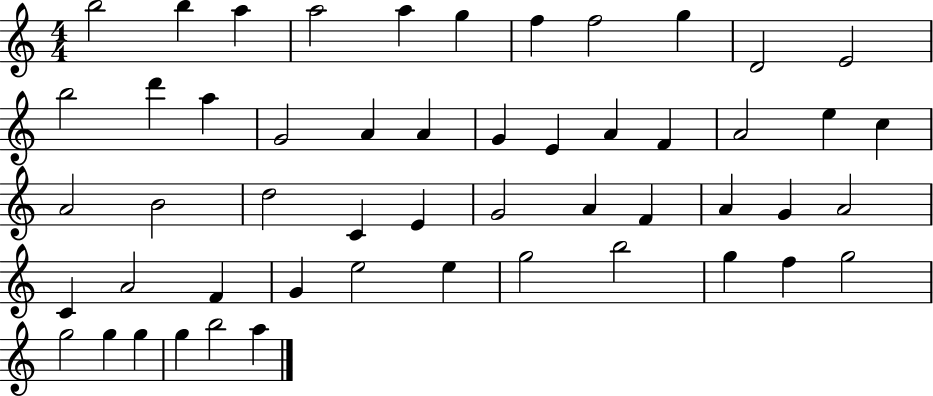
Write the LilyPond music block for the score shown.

{
  \clef treble
  \numericTimeSignature
  \time 4/4
  \key c \major
  b''2 b''4 a''4 | a''2 a''4 g''4 | f''4 f''2 g''4 | d'2 e'2 | \break b''2 d'''4 a''4 | g'2 a'4 a'4 | g'4 e'4 a'4 f'4 | a'2 e''4 c''4 | \break a'2 b'2 | d''2 c'4 e'4 | g'2 a'4 f'4 | a'4 g'4 a'2 | \break c'4 a'2 f'4 | g'4 e''2 e''4 | g''2 b''2 | g''4 f''4 g''2 | \break g''2 g''4 g''4 | g''4 b''2 a''4 | \bar "|."
}